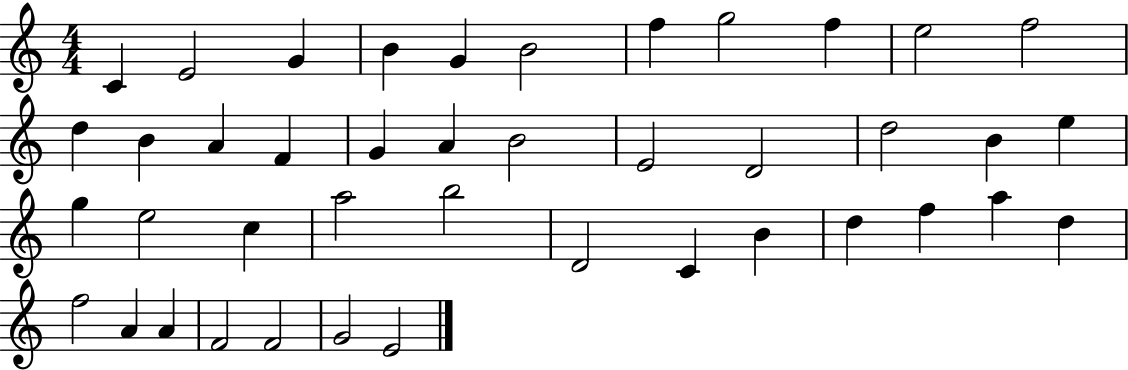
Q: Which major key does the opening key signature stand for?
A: C major